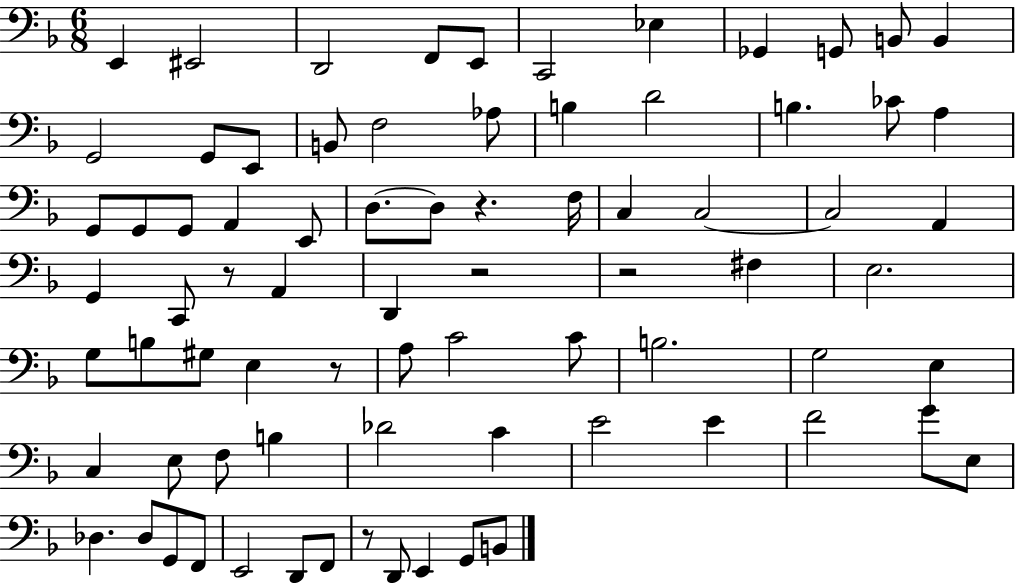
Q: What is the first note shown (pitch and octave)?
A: E2